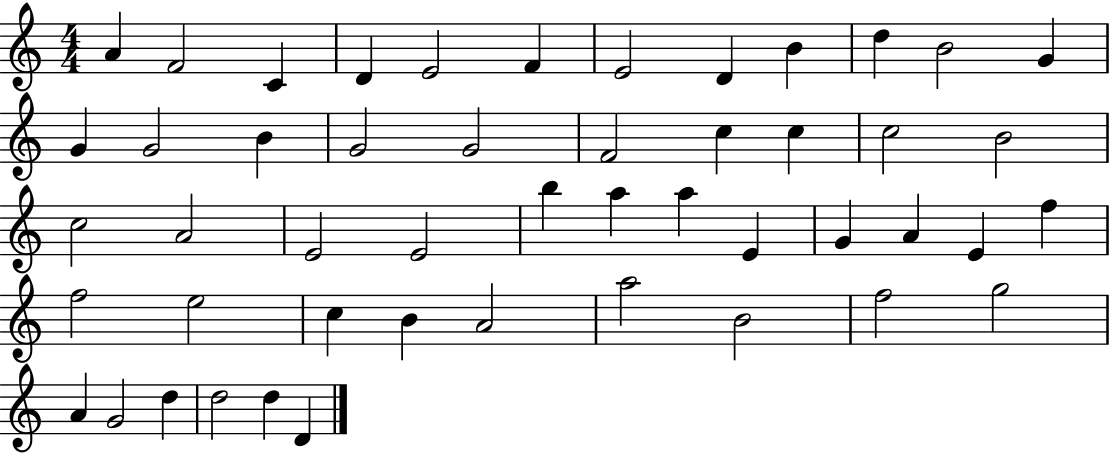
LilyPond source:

{
  \clef treble
  \numericTimeSignature
  \time 4/4
  \key c \major
  a'4 f'2 c'4 | d'4 e'2 f'4 | e'2 d'4 b'4 | d''4 b'2 g'4 | \break g'4 g'2 b'4 | g'2 g'2 | f'2 c''4 c''4 | c''2 b'2 | \break c''2 a'2 | e'2 e'2 | b''4 a''4 a''4 e'4 | g'4 a'4 e'4 f''4 | \break f''2 e''2 | c''4 b'4 a'2 | a''2 b'2 | f''2 g''2 | \break a'4 g'2 d''4 | d''2 d''4 d'4 | \bar "|."
}